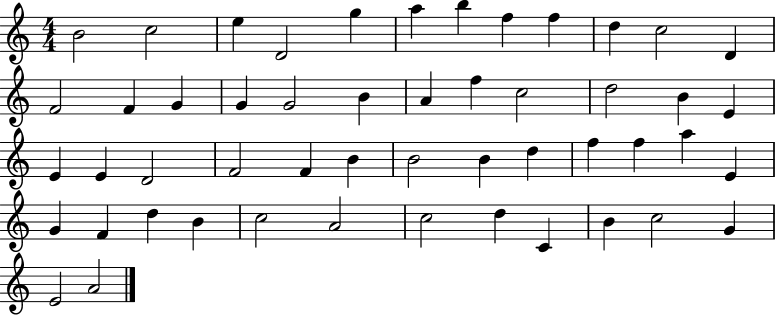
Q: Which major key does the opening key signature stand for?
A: C major